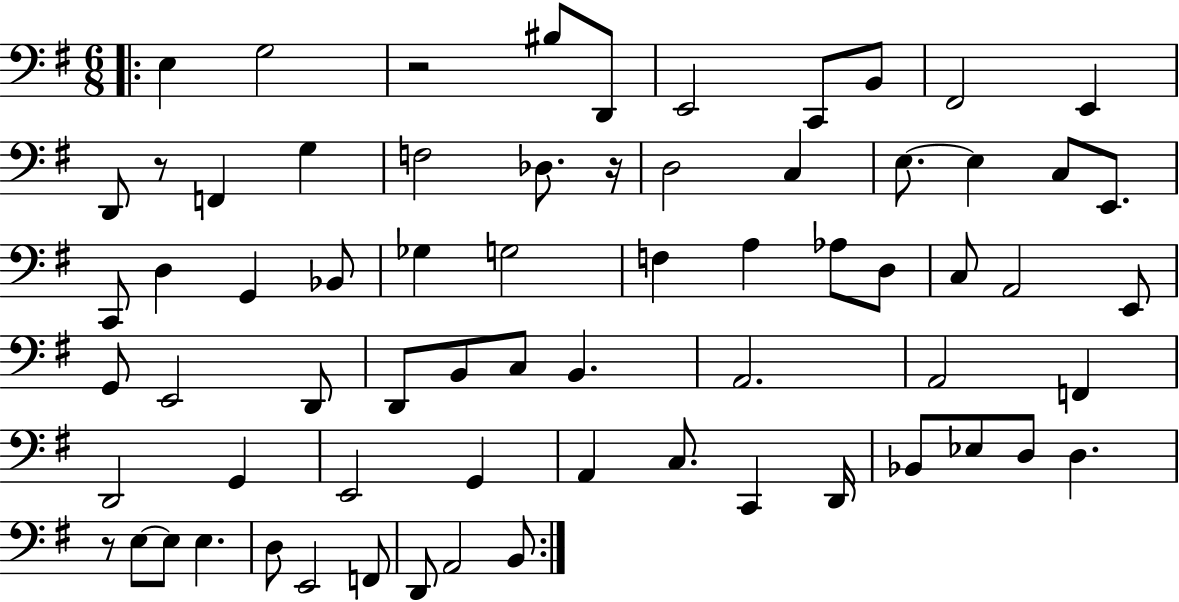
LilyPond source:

{
  \clef bass
  \numericTimeSignature
  \time 6/8
  \key g \major
  \repeat volta 2 { \bar ".|:" e4 g2 | r2 bis8 d,8 | e,2 c,8 b,8 | fis,2 e,4 | \break d,8 r8 f,4 g4 | f2 des8. r16 | d2 c4 | e8.~ e4 c8 e,8. | \break c,8 d4 g,4 bes,8 | ges4 g2 | f4 a4 aes8 d8 | c8 a,2 e,8 | \break g,8 e,2 d,8 | d,8 b,8 c8 b,4. | a,2. | a,2 f,4 | \break d,2 g,4 | e,2 g,4 | a,4 c8. c,4 d,16 | bes,8 ees8 d8 d4. | \break r8 e8~ e8 e4. | d8 e,2 f,8 | d,8 a,2 b,8 | }
}